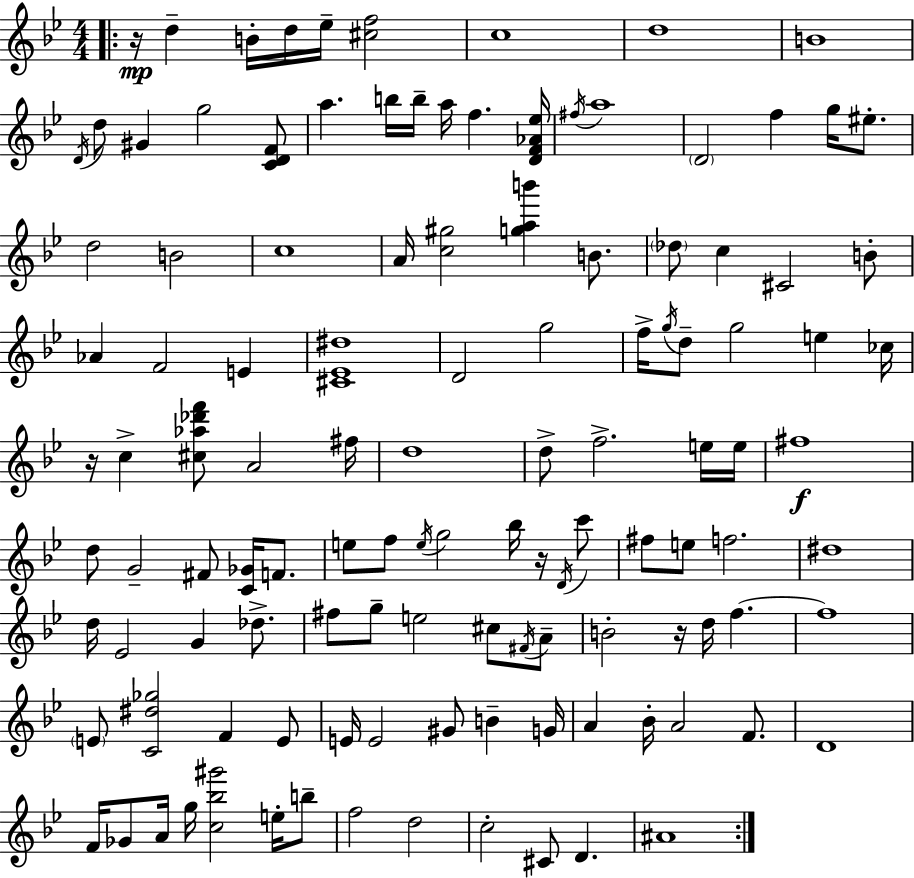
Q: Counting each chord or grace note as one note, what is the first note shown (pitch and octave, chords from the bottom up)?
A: D5